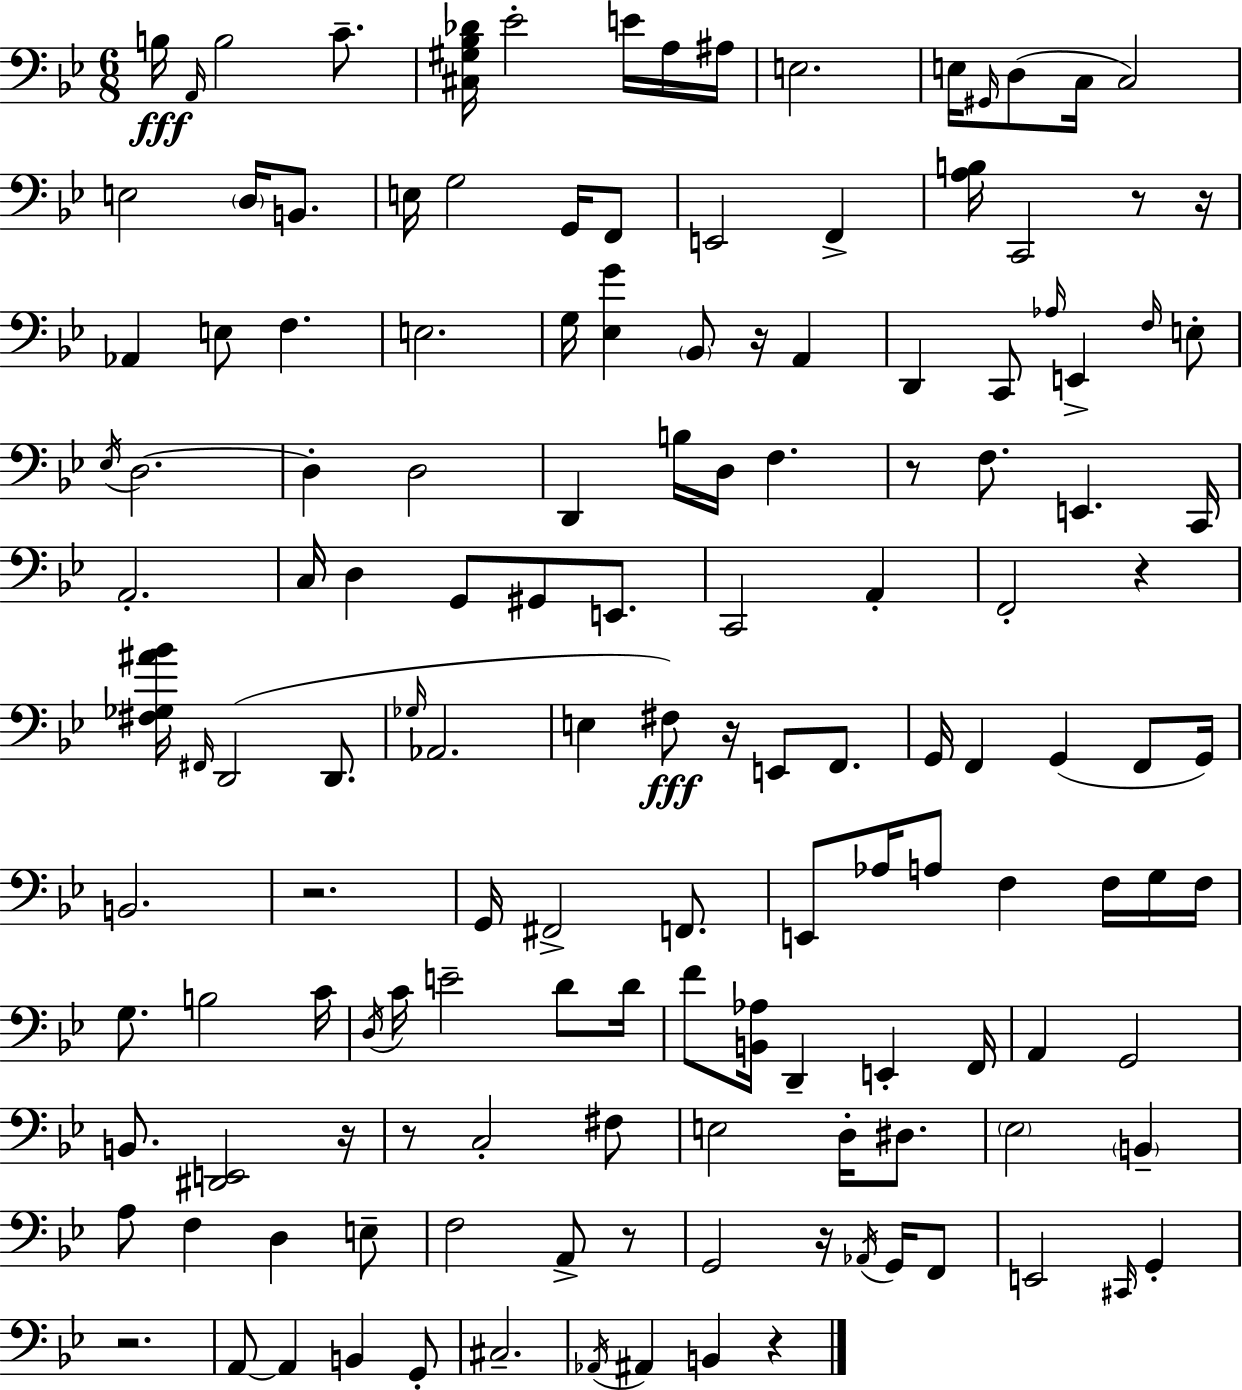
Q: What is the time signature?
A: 6/8